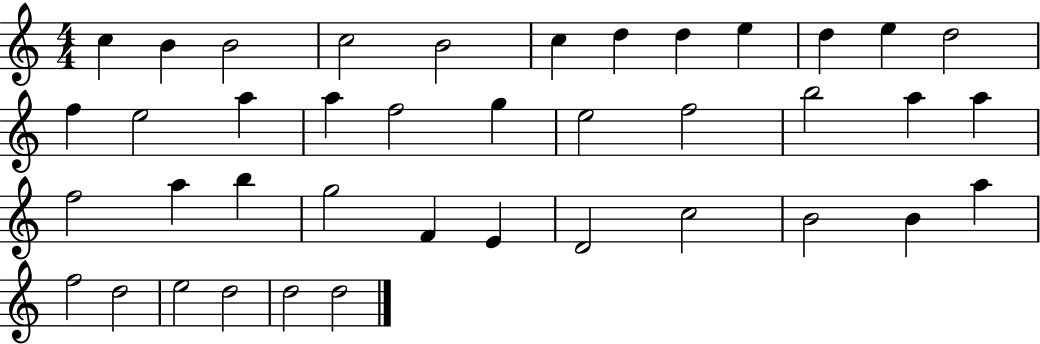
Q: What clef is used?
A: treble